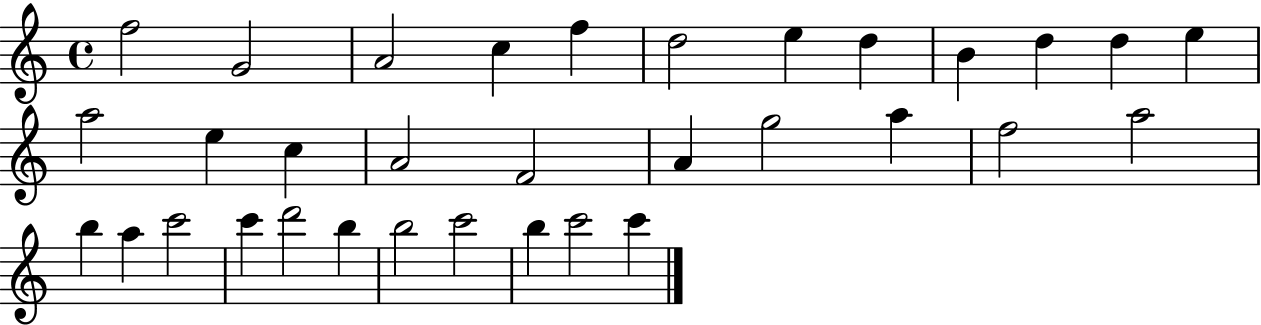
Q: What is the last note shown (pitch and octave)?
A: C6